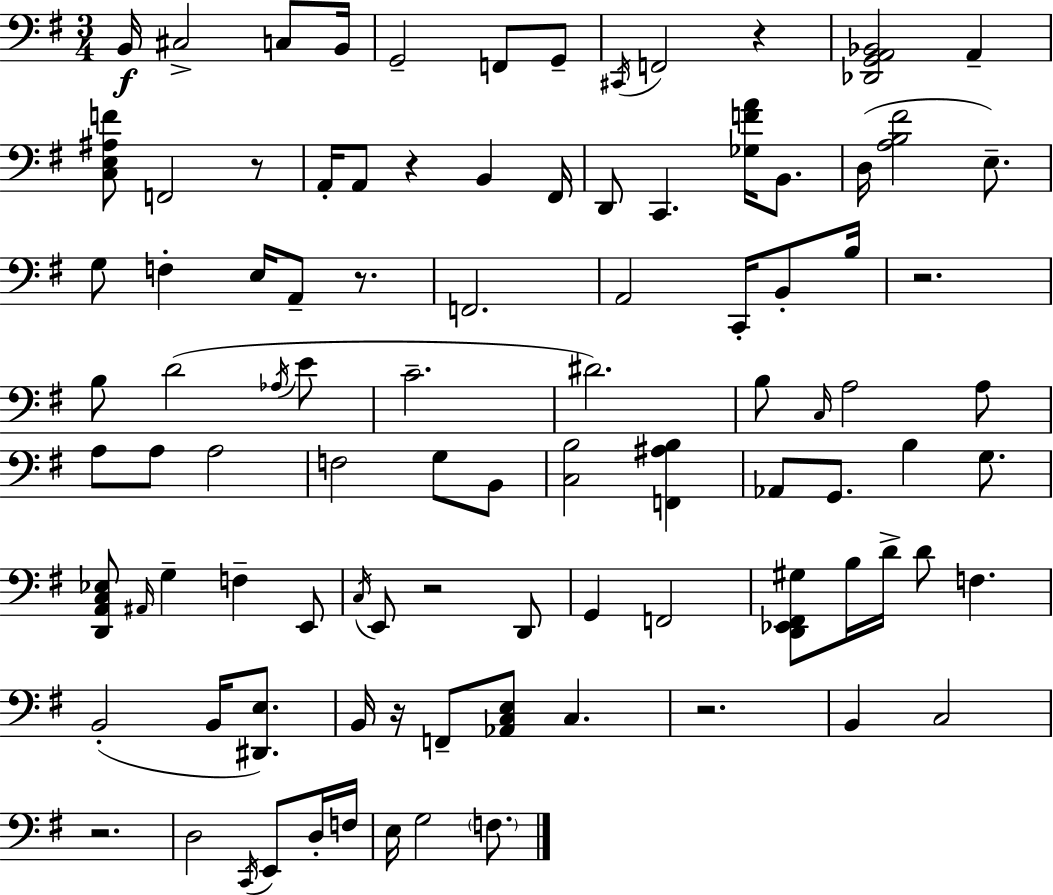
B2/s C#3/h C3/e B2/s G2/h F2/e G2/e {C#2/s} F2/h R/q [Db2,G2,A2,Bb2]/h A2/q [C3,E3,A#3,F4]/e F2/h R/e A2/s A2/e R/q B2/q F#2/s D2/e C2/q. [Gb3,F4,A4]/s B2/e. D3/s [A3,B3,F#4]/h E3/e. G3/e F3/q E3/s A2/e R/e. F2/h. A2/h C2/s B2/e B3/s R/h. B3/e D4/h {Ab3/s} E4/e C4/h. D#4/h. B3/e {C3/s} A3/h A3/e A3/e A3/e A3/h F3/h G3/e B2/e [C3,B3]/h [F2,A#3,B3]/q Ab2/e G2/e. B3/q G3/e. [D2,A2,C3,Eb3]/e {A#2/s} G3/q F3/q E2/e {C3/s} E2/e R/h D2/e G2/q F2/h [D2,Eb2,F#2,G#3]/e B3/s D4/s D4/e F3/q. B2/h B2/s [D#2,E3]/e. B2/s R/s F2/e [Ab2,C3,E3]/e C3/q. R/h. B2/q C3/h R/h. D3/h {C2/s} E2/e D3/s F3/s E3/s G3/h F3/e.